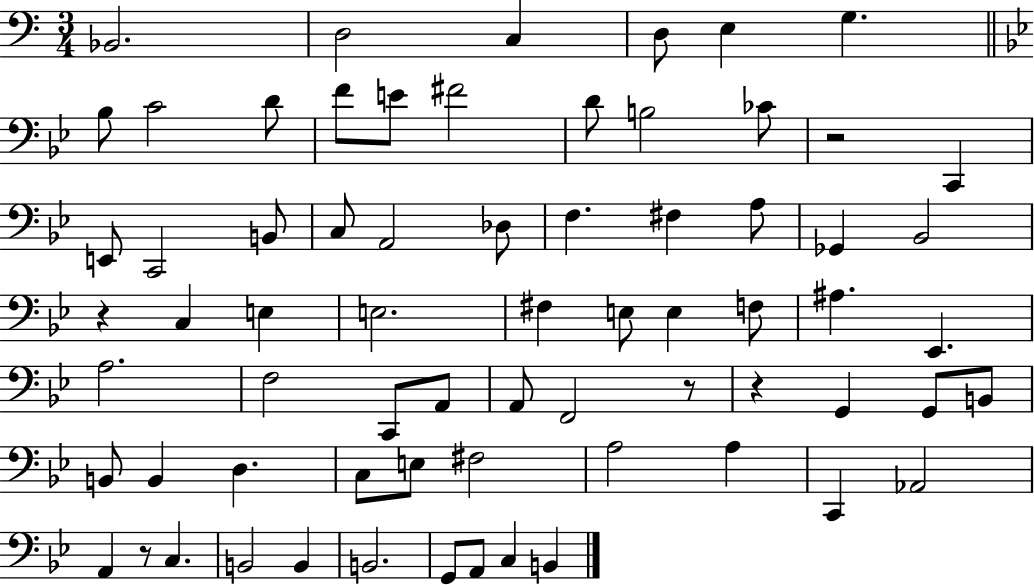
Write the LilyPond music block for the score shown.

{
  \clef bass
  \numericTimeSignature
  \time 3/4
  \key c \major
  bes,2. | d2 c4 | d8 e4 g4. | \bar "||" \break \key bes \major bes8 c'2 d'8 | f'8 e'8 fis'2 | d'8 b2 ces'8 | r2 c,4 | \break e,8 c,2 b,8 | c8 a,2 des8 | f4. fis4 a8 | ges,4 bes,2 | \break r4 c4 e4 | e2. | fis4 e8 e4 f8 | ais4. ees,4. | \break a2. | f2 c,8 a,8 | a,8 f,2 r8 | r4 g,4 g,8 b,8 | \break b,8 b,4 d4. | c8 e8 fis2 | a2 a4 | c,4 aes,2 | \break a,4 r8 c4. | b,2 b,4 | b,2. | g,8 a,8 c4 b,4 | \break \bar "|."
}